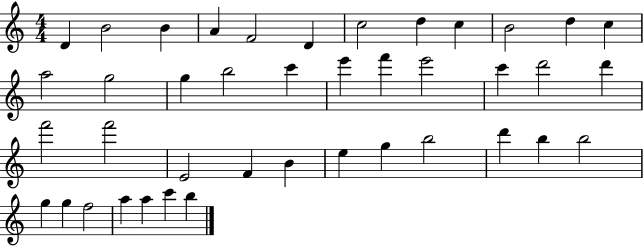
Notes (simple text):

D4/q B4/h B4/q A4/q F4/h D4/q C5/h D5/q C5/q B4/h D5/q C5/q A5/h G5/h G5/q B5/h C6/q E6/q F6/q E6/h C6/q D6/h D6/q F6/h F6/h E4/h F4/q B4/q E5/q G5/q B5/h D6/q B5/q B5/h G5/q G5/q F5/h A5/q A5/q C6/q B5/q